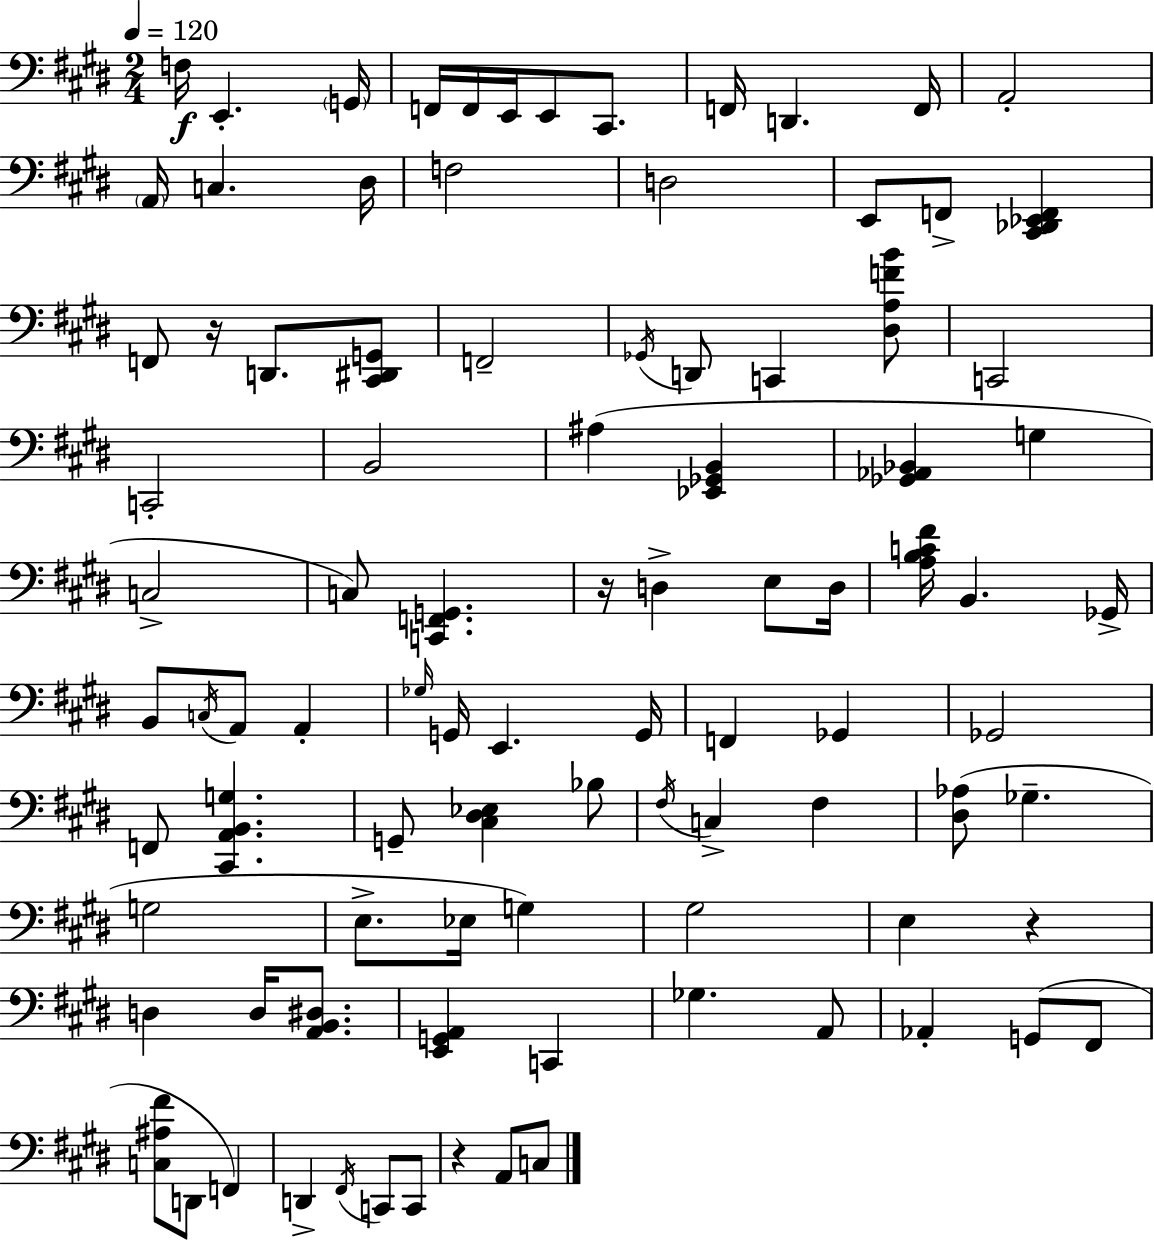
X:1
T:
M:2/4
L:1/8
Q:1/4=120
K:E clef=bass
!f!=F,/2 .E,,3 =G,,/2 | =F,,/2 =F,,/2 E,,/2 E,, C,,3/2 | =F,,/2 =D,,3 =F,,/2 | .A,,4 |
A,,/2 =C,3 D,/2 | =F,4 | =D,4 | E,, !accent!=F,, [C,,_D,,_E,,=F,,]2 |
=F,, z/2 =D,,3/2 [C,,^D,,=G,,] | !tenuto!=F,,4 | {/_G,,/2} =D,, =C,,2 [^D,A,=FB] | =C,,4 |
.=C,,4 | B,,4 | (^A,2 [_E,,_G,,B,,]2 | [_G,,_A,,_B,,]2 =G,2 |
!accent!=C,4 | =C,) [=C,,=F,,=G,,]3 | z/2 !accent!=D,2 E, =D,/2 | [A,B,=CF]/2 B,,3 !accent!_G,,/2 |
B,, {/=C,/2} A,, .A,,2 | {_G,/2} =G,,/2 E,,3 =G,,/2 | =F,,2 _G,,2 | _G,,4 |
=F,, [C,,A,,B,,=G,]3 | !tenuto!=G,, [C,D,_E,]2 _B, | {/F,/2} !accent!=C,2 F,2 | ([D,_A,] !tenuto!_G,3 |
=G,4 | !accent!E,3/2 _E,/2 =G,2) | G,4 | E,2 z2 |
=D,2 =D,/2 [A,,B,,^D,]3/2 | [E,,=G,,A,,]2 =C,,2 | _G,3 A,, | ._A,,2 (=G,, F,, |
[=C,^A,F] =D,, =F,,2) | !accent!=D,,2 {/F,,/2} =C,, =C,, | z2 A,, =C, |]